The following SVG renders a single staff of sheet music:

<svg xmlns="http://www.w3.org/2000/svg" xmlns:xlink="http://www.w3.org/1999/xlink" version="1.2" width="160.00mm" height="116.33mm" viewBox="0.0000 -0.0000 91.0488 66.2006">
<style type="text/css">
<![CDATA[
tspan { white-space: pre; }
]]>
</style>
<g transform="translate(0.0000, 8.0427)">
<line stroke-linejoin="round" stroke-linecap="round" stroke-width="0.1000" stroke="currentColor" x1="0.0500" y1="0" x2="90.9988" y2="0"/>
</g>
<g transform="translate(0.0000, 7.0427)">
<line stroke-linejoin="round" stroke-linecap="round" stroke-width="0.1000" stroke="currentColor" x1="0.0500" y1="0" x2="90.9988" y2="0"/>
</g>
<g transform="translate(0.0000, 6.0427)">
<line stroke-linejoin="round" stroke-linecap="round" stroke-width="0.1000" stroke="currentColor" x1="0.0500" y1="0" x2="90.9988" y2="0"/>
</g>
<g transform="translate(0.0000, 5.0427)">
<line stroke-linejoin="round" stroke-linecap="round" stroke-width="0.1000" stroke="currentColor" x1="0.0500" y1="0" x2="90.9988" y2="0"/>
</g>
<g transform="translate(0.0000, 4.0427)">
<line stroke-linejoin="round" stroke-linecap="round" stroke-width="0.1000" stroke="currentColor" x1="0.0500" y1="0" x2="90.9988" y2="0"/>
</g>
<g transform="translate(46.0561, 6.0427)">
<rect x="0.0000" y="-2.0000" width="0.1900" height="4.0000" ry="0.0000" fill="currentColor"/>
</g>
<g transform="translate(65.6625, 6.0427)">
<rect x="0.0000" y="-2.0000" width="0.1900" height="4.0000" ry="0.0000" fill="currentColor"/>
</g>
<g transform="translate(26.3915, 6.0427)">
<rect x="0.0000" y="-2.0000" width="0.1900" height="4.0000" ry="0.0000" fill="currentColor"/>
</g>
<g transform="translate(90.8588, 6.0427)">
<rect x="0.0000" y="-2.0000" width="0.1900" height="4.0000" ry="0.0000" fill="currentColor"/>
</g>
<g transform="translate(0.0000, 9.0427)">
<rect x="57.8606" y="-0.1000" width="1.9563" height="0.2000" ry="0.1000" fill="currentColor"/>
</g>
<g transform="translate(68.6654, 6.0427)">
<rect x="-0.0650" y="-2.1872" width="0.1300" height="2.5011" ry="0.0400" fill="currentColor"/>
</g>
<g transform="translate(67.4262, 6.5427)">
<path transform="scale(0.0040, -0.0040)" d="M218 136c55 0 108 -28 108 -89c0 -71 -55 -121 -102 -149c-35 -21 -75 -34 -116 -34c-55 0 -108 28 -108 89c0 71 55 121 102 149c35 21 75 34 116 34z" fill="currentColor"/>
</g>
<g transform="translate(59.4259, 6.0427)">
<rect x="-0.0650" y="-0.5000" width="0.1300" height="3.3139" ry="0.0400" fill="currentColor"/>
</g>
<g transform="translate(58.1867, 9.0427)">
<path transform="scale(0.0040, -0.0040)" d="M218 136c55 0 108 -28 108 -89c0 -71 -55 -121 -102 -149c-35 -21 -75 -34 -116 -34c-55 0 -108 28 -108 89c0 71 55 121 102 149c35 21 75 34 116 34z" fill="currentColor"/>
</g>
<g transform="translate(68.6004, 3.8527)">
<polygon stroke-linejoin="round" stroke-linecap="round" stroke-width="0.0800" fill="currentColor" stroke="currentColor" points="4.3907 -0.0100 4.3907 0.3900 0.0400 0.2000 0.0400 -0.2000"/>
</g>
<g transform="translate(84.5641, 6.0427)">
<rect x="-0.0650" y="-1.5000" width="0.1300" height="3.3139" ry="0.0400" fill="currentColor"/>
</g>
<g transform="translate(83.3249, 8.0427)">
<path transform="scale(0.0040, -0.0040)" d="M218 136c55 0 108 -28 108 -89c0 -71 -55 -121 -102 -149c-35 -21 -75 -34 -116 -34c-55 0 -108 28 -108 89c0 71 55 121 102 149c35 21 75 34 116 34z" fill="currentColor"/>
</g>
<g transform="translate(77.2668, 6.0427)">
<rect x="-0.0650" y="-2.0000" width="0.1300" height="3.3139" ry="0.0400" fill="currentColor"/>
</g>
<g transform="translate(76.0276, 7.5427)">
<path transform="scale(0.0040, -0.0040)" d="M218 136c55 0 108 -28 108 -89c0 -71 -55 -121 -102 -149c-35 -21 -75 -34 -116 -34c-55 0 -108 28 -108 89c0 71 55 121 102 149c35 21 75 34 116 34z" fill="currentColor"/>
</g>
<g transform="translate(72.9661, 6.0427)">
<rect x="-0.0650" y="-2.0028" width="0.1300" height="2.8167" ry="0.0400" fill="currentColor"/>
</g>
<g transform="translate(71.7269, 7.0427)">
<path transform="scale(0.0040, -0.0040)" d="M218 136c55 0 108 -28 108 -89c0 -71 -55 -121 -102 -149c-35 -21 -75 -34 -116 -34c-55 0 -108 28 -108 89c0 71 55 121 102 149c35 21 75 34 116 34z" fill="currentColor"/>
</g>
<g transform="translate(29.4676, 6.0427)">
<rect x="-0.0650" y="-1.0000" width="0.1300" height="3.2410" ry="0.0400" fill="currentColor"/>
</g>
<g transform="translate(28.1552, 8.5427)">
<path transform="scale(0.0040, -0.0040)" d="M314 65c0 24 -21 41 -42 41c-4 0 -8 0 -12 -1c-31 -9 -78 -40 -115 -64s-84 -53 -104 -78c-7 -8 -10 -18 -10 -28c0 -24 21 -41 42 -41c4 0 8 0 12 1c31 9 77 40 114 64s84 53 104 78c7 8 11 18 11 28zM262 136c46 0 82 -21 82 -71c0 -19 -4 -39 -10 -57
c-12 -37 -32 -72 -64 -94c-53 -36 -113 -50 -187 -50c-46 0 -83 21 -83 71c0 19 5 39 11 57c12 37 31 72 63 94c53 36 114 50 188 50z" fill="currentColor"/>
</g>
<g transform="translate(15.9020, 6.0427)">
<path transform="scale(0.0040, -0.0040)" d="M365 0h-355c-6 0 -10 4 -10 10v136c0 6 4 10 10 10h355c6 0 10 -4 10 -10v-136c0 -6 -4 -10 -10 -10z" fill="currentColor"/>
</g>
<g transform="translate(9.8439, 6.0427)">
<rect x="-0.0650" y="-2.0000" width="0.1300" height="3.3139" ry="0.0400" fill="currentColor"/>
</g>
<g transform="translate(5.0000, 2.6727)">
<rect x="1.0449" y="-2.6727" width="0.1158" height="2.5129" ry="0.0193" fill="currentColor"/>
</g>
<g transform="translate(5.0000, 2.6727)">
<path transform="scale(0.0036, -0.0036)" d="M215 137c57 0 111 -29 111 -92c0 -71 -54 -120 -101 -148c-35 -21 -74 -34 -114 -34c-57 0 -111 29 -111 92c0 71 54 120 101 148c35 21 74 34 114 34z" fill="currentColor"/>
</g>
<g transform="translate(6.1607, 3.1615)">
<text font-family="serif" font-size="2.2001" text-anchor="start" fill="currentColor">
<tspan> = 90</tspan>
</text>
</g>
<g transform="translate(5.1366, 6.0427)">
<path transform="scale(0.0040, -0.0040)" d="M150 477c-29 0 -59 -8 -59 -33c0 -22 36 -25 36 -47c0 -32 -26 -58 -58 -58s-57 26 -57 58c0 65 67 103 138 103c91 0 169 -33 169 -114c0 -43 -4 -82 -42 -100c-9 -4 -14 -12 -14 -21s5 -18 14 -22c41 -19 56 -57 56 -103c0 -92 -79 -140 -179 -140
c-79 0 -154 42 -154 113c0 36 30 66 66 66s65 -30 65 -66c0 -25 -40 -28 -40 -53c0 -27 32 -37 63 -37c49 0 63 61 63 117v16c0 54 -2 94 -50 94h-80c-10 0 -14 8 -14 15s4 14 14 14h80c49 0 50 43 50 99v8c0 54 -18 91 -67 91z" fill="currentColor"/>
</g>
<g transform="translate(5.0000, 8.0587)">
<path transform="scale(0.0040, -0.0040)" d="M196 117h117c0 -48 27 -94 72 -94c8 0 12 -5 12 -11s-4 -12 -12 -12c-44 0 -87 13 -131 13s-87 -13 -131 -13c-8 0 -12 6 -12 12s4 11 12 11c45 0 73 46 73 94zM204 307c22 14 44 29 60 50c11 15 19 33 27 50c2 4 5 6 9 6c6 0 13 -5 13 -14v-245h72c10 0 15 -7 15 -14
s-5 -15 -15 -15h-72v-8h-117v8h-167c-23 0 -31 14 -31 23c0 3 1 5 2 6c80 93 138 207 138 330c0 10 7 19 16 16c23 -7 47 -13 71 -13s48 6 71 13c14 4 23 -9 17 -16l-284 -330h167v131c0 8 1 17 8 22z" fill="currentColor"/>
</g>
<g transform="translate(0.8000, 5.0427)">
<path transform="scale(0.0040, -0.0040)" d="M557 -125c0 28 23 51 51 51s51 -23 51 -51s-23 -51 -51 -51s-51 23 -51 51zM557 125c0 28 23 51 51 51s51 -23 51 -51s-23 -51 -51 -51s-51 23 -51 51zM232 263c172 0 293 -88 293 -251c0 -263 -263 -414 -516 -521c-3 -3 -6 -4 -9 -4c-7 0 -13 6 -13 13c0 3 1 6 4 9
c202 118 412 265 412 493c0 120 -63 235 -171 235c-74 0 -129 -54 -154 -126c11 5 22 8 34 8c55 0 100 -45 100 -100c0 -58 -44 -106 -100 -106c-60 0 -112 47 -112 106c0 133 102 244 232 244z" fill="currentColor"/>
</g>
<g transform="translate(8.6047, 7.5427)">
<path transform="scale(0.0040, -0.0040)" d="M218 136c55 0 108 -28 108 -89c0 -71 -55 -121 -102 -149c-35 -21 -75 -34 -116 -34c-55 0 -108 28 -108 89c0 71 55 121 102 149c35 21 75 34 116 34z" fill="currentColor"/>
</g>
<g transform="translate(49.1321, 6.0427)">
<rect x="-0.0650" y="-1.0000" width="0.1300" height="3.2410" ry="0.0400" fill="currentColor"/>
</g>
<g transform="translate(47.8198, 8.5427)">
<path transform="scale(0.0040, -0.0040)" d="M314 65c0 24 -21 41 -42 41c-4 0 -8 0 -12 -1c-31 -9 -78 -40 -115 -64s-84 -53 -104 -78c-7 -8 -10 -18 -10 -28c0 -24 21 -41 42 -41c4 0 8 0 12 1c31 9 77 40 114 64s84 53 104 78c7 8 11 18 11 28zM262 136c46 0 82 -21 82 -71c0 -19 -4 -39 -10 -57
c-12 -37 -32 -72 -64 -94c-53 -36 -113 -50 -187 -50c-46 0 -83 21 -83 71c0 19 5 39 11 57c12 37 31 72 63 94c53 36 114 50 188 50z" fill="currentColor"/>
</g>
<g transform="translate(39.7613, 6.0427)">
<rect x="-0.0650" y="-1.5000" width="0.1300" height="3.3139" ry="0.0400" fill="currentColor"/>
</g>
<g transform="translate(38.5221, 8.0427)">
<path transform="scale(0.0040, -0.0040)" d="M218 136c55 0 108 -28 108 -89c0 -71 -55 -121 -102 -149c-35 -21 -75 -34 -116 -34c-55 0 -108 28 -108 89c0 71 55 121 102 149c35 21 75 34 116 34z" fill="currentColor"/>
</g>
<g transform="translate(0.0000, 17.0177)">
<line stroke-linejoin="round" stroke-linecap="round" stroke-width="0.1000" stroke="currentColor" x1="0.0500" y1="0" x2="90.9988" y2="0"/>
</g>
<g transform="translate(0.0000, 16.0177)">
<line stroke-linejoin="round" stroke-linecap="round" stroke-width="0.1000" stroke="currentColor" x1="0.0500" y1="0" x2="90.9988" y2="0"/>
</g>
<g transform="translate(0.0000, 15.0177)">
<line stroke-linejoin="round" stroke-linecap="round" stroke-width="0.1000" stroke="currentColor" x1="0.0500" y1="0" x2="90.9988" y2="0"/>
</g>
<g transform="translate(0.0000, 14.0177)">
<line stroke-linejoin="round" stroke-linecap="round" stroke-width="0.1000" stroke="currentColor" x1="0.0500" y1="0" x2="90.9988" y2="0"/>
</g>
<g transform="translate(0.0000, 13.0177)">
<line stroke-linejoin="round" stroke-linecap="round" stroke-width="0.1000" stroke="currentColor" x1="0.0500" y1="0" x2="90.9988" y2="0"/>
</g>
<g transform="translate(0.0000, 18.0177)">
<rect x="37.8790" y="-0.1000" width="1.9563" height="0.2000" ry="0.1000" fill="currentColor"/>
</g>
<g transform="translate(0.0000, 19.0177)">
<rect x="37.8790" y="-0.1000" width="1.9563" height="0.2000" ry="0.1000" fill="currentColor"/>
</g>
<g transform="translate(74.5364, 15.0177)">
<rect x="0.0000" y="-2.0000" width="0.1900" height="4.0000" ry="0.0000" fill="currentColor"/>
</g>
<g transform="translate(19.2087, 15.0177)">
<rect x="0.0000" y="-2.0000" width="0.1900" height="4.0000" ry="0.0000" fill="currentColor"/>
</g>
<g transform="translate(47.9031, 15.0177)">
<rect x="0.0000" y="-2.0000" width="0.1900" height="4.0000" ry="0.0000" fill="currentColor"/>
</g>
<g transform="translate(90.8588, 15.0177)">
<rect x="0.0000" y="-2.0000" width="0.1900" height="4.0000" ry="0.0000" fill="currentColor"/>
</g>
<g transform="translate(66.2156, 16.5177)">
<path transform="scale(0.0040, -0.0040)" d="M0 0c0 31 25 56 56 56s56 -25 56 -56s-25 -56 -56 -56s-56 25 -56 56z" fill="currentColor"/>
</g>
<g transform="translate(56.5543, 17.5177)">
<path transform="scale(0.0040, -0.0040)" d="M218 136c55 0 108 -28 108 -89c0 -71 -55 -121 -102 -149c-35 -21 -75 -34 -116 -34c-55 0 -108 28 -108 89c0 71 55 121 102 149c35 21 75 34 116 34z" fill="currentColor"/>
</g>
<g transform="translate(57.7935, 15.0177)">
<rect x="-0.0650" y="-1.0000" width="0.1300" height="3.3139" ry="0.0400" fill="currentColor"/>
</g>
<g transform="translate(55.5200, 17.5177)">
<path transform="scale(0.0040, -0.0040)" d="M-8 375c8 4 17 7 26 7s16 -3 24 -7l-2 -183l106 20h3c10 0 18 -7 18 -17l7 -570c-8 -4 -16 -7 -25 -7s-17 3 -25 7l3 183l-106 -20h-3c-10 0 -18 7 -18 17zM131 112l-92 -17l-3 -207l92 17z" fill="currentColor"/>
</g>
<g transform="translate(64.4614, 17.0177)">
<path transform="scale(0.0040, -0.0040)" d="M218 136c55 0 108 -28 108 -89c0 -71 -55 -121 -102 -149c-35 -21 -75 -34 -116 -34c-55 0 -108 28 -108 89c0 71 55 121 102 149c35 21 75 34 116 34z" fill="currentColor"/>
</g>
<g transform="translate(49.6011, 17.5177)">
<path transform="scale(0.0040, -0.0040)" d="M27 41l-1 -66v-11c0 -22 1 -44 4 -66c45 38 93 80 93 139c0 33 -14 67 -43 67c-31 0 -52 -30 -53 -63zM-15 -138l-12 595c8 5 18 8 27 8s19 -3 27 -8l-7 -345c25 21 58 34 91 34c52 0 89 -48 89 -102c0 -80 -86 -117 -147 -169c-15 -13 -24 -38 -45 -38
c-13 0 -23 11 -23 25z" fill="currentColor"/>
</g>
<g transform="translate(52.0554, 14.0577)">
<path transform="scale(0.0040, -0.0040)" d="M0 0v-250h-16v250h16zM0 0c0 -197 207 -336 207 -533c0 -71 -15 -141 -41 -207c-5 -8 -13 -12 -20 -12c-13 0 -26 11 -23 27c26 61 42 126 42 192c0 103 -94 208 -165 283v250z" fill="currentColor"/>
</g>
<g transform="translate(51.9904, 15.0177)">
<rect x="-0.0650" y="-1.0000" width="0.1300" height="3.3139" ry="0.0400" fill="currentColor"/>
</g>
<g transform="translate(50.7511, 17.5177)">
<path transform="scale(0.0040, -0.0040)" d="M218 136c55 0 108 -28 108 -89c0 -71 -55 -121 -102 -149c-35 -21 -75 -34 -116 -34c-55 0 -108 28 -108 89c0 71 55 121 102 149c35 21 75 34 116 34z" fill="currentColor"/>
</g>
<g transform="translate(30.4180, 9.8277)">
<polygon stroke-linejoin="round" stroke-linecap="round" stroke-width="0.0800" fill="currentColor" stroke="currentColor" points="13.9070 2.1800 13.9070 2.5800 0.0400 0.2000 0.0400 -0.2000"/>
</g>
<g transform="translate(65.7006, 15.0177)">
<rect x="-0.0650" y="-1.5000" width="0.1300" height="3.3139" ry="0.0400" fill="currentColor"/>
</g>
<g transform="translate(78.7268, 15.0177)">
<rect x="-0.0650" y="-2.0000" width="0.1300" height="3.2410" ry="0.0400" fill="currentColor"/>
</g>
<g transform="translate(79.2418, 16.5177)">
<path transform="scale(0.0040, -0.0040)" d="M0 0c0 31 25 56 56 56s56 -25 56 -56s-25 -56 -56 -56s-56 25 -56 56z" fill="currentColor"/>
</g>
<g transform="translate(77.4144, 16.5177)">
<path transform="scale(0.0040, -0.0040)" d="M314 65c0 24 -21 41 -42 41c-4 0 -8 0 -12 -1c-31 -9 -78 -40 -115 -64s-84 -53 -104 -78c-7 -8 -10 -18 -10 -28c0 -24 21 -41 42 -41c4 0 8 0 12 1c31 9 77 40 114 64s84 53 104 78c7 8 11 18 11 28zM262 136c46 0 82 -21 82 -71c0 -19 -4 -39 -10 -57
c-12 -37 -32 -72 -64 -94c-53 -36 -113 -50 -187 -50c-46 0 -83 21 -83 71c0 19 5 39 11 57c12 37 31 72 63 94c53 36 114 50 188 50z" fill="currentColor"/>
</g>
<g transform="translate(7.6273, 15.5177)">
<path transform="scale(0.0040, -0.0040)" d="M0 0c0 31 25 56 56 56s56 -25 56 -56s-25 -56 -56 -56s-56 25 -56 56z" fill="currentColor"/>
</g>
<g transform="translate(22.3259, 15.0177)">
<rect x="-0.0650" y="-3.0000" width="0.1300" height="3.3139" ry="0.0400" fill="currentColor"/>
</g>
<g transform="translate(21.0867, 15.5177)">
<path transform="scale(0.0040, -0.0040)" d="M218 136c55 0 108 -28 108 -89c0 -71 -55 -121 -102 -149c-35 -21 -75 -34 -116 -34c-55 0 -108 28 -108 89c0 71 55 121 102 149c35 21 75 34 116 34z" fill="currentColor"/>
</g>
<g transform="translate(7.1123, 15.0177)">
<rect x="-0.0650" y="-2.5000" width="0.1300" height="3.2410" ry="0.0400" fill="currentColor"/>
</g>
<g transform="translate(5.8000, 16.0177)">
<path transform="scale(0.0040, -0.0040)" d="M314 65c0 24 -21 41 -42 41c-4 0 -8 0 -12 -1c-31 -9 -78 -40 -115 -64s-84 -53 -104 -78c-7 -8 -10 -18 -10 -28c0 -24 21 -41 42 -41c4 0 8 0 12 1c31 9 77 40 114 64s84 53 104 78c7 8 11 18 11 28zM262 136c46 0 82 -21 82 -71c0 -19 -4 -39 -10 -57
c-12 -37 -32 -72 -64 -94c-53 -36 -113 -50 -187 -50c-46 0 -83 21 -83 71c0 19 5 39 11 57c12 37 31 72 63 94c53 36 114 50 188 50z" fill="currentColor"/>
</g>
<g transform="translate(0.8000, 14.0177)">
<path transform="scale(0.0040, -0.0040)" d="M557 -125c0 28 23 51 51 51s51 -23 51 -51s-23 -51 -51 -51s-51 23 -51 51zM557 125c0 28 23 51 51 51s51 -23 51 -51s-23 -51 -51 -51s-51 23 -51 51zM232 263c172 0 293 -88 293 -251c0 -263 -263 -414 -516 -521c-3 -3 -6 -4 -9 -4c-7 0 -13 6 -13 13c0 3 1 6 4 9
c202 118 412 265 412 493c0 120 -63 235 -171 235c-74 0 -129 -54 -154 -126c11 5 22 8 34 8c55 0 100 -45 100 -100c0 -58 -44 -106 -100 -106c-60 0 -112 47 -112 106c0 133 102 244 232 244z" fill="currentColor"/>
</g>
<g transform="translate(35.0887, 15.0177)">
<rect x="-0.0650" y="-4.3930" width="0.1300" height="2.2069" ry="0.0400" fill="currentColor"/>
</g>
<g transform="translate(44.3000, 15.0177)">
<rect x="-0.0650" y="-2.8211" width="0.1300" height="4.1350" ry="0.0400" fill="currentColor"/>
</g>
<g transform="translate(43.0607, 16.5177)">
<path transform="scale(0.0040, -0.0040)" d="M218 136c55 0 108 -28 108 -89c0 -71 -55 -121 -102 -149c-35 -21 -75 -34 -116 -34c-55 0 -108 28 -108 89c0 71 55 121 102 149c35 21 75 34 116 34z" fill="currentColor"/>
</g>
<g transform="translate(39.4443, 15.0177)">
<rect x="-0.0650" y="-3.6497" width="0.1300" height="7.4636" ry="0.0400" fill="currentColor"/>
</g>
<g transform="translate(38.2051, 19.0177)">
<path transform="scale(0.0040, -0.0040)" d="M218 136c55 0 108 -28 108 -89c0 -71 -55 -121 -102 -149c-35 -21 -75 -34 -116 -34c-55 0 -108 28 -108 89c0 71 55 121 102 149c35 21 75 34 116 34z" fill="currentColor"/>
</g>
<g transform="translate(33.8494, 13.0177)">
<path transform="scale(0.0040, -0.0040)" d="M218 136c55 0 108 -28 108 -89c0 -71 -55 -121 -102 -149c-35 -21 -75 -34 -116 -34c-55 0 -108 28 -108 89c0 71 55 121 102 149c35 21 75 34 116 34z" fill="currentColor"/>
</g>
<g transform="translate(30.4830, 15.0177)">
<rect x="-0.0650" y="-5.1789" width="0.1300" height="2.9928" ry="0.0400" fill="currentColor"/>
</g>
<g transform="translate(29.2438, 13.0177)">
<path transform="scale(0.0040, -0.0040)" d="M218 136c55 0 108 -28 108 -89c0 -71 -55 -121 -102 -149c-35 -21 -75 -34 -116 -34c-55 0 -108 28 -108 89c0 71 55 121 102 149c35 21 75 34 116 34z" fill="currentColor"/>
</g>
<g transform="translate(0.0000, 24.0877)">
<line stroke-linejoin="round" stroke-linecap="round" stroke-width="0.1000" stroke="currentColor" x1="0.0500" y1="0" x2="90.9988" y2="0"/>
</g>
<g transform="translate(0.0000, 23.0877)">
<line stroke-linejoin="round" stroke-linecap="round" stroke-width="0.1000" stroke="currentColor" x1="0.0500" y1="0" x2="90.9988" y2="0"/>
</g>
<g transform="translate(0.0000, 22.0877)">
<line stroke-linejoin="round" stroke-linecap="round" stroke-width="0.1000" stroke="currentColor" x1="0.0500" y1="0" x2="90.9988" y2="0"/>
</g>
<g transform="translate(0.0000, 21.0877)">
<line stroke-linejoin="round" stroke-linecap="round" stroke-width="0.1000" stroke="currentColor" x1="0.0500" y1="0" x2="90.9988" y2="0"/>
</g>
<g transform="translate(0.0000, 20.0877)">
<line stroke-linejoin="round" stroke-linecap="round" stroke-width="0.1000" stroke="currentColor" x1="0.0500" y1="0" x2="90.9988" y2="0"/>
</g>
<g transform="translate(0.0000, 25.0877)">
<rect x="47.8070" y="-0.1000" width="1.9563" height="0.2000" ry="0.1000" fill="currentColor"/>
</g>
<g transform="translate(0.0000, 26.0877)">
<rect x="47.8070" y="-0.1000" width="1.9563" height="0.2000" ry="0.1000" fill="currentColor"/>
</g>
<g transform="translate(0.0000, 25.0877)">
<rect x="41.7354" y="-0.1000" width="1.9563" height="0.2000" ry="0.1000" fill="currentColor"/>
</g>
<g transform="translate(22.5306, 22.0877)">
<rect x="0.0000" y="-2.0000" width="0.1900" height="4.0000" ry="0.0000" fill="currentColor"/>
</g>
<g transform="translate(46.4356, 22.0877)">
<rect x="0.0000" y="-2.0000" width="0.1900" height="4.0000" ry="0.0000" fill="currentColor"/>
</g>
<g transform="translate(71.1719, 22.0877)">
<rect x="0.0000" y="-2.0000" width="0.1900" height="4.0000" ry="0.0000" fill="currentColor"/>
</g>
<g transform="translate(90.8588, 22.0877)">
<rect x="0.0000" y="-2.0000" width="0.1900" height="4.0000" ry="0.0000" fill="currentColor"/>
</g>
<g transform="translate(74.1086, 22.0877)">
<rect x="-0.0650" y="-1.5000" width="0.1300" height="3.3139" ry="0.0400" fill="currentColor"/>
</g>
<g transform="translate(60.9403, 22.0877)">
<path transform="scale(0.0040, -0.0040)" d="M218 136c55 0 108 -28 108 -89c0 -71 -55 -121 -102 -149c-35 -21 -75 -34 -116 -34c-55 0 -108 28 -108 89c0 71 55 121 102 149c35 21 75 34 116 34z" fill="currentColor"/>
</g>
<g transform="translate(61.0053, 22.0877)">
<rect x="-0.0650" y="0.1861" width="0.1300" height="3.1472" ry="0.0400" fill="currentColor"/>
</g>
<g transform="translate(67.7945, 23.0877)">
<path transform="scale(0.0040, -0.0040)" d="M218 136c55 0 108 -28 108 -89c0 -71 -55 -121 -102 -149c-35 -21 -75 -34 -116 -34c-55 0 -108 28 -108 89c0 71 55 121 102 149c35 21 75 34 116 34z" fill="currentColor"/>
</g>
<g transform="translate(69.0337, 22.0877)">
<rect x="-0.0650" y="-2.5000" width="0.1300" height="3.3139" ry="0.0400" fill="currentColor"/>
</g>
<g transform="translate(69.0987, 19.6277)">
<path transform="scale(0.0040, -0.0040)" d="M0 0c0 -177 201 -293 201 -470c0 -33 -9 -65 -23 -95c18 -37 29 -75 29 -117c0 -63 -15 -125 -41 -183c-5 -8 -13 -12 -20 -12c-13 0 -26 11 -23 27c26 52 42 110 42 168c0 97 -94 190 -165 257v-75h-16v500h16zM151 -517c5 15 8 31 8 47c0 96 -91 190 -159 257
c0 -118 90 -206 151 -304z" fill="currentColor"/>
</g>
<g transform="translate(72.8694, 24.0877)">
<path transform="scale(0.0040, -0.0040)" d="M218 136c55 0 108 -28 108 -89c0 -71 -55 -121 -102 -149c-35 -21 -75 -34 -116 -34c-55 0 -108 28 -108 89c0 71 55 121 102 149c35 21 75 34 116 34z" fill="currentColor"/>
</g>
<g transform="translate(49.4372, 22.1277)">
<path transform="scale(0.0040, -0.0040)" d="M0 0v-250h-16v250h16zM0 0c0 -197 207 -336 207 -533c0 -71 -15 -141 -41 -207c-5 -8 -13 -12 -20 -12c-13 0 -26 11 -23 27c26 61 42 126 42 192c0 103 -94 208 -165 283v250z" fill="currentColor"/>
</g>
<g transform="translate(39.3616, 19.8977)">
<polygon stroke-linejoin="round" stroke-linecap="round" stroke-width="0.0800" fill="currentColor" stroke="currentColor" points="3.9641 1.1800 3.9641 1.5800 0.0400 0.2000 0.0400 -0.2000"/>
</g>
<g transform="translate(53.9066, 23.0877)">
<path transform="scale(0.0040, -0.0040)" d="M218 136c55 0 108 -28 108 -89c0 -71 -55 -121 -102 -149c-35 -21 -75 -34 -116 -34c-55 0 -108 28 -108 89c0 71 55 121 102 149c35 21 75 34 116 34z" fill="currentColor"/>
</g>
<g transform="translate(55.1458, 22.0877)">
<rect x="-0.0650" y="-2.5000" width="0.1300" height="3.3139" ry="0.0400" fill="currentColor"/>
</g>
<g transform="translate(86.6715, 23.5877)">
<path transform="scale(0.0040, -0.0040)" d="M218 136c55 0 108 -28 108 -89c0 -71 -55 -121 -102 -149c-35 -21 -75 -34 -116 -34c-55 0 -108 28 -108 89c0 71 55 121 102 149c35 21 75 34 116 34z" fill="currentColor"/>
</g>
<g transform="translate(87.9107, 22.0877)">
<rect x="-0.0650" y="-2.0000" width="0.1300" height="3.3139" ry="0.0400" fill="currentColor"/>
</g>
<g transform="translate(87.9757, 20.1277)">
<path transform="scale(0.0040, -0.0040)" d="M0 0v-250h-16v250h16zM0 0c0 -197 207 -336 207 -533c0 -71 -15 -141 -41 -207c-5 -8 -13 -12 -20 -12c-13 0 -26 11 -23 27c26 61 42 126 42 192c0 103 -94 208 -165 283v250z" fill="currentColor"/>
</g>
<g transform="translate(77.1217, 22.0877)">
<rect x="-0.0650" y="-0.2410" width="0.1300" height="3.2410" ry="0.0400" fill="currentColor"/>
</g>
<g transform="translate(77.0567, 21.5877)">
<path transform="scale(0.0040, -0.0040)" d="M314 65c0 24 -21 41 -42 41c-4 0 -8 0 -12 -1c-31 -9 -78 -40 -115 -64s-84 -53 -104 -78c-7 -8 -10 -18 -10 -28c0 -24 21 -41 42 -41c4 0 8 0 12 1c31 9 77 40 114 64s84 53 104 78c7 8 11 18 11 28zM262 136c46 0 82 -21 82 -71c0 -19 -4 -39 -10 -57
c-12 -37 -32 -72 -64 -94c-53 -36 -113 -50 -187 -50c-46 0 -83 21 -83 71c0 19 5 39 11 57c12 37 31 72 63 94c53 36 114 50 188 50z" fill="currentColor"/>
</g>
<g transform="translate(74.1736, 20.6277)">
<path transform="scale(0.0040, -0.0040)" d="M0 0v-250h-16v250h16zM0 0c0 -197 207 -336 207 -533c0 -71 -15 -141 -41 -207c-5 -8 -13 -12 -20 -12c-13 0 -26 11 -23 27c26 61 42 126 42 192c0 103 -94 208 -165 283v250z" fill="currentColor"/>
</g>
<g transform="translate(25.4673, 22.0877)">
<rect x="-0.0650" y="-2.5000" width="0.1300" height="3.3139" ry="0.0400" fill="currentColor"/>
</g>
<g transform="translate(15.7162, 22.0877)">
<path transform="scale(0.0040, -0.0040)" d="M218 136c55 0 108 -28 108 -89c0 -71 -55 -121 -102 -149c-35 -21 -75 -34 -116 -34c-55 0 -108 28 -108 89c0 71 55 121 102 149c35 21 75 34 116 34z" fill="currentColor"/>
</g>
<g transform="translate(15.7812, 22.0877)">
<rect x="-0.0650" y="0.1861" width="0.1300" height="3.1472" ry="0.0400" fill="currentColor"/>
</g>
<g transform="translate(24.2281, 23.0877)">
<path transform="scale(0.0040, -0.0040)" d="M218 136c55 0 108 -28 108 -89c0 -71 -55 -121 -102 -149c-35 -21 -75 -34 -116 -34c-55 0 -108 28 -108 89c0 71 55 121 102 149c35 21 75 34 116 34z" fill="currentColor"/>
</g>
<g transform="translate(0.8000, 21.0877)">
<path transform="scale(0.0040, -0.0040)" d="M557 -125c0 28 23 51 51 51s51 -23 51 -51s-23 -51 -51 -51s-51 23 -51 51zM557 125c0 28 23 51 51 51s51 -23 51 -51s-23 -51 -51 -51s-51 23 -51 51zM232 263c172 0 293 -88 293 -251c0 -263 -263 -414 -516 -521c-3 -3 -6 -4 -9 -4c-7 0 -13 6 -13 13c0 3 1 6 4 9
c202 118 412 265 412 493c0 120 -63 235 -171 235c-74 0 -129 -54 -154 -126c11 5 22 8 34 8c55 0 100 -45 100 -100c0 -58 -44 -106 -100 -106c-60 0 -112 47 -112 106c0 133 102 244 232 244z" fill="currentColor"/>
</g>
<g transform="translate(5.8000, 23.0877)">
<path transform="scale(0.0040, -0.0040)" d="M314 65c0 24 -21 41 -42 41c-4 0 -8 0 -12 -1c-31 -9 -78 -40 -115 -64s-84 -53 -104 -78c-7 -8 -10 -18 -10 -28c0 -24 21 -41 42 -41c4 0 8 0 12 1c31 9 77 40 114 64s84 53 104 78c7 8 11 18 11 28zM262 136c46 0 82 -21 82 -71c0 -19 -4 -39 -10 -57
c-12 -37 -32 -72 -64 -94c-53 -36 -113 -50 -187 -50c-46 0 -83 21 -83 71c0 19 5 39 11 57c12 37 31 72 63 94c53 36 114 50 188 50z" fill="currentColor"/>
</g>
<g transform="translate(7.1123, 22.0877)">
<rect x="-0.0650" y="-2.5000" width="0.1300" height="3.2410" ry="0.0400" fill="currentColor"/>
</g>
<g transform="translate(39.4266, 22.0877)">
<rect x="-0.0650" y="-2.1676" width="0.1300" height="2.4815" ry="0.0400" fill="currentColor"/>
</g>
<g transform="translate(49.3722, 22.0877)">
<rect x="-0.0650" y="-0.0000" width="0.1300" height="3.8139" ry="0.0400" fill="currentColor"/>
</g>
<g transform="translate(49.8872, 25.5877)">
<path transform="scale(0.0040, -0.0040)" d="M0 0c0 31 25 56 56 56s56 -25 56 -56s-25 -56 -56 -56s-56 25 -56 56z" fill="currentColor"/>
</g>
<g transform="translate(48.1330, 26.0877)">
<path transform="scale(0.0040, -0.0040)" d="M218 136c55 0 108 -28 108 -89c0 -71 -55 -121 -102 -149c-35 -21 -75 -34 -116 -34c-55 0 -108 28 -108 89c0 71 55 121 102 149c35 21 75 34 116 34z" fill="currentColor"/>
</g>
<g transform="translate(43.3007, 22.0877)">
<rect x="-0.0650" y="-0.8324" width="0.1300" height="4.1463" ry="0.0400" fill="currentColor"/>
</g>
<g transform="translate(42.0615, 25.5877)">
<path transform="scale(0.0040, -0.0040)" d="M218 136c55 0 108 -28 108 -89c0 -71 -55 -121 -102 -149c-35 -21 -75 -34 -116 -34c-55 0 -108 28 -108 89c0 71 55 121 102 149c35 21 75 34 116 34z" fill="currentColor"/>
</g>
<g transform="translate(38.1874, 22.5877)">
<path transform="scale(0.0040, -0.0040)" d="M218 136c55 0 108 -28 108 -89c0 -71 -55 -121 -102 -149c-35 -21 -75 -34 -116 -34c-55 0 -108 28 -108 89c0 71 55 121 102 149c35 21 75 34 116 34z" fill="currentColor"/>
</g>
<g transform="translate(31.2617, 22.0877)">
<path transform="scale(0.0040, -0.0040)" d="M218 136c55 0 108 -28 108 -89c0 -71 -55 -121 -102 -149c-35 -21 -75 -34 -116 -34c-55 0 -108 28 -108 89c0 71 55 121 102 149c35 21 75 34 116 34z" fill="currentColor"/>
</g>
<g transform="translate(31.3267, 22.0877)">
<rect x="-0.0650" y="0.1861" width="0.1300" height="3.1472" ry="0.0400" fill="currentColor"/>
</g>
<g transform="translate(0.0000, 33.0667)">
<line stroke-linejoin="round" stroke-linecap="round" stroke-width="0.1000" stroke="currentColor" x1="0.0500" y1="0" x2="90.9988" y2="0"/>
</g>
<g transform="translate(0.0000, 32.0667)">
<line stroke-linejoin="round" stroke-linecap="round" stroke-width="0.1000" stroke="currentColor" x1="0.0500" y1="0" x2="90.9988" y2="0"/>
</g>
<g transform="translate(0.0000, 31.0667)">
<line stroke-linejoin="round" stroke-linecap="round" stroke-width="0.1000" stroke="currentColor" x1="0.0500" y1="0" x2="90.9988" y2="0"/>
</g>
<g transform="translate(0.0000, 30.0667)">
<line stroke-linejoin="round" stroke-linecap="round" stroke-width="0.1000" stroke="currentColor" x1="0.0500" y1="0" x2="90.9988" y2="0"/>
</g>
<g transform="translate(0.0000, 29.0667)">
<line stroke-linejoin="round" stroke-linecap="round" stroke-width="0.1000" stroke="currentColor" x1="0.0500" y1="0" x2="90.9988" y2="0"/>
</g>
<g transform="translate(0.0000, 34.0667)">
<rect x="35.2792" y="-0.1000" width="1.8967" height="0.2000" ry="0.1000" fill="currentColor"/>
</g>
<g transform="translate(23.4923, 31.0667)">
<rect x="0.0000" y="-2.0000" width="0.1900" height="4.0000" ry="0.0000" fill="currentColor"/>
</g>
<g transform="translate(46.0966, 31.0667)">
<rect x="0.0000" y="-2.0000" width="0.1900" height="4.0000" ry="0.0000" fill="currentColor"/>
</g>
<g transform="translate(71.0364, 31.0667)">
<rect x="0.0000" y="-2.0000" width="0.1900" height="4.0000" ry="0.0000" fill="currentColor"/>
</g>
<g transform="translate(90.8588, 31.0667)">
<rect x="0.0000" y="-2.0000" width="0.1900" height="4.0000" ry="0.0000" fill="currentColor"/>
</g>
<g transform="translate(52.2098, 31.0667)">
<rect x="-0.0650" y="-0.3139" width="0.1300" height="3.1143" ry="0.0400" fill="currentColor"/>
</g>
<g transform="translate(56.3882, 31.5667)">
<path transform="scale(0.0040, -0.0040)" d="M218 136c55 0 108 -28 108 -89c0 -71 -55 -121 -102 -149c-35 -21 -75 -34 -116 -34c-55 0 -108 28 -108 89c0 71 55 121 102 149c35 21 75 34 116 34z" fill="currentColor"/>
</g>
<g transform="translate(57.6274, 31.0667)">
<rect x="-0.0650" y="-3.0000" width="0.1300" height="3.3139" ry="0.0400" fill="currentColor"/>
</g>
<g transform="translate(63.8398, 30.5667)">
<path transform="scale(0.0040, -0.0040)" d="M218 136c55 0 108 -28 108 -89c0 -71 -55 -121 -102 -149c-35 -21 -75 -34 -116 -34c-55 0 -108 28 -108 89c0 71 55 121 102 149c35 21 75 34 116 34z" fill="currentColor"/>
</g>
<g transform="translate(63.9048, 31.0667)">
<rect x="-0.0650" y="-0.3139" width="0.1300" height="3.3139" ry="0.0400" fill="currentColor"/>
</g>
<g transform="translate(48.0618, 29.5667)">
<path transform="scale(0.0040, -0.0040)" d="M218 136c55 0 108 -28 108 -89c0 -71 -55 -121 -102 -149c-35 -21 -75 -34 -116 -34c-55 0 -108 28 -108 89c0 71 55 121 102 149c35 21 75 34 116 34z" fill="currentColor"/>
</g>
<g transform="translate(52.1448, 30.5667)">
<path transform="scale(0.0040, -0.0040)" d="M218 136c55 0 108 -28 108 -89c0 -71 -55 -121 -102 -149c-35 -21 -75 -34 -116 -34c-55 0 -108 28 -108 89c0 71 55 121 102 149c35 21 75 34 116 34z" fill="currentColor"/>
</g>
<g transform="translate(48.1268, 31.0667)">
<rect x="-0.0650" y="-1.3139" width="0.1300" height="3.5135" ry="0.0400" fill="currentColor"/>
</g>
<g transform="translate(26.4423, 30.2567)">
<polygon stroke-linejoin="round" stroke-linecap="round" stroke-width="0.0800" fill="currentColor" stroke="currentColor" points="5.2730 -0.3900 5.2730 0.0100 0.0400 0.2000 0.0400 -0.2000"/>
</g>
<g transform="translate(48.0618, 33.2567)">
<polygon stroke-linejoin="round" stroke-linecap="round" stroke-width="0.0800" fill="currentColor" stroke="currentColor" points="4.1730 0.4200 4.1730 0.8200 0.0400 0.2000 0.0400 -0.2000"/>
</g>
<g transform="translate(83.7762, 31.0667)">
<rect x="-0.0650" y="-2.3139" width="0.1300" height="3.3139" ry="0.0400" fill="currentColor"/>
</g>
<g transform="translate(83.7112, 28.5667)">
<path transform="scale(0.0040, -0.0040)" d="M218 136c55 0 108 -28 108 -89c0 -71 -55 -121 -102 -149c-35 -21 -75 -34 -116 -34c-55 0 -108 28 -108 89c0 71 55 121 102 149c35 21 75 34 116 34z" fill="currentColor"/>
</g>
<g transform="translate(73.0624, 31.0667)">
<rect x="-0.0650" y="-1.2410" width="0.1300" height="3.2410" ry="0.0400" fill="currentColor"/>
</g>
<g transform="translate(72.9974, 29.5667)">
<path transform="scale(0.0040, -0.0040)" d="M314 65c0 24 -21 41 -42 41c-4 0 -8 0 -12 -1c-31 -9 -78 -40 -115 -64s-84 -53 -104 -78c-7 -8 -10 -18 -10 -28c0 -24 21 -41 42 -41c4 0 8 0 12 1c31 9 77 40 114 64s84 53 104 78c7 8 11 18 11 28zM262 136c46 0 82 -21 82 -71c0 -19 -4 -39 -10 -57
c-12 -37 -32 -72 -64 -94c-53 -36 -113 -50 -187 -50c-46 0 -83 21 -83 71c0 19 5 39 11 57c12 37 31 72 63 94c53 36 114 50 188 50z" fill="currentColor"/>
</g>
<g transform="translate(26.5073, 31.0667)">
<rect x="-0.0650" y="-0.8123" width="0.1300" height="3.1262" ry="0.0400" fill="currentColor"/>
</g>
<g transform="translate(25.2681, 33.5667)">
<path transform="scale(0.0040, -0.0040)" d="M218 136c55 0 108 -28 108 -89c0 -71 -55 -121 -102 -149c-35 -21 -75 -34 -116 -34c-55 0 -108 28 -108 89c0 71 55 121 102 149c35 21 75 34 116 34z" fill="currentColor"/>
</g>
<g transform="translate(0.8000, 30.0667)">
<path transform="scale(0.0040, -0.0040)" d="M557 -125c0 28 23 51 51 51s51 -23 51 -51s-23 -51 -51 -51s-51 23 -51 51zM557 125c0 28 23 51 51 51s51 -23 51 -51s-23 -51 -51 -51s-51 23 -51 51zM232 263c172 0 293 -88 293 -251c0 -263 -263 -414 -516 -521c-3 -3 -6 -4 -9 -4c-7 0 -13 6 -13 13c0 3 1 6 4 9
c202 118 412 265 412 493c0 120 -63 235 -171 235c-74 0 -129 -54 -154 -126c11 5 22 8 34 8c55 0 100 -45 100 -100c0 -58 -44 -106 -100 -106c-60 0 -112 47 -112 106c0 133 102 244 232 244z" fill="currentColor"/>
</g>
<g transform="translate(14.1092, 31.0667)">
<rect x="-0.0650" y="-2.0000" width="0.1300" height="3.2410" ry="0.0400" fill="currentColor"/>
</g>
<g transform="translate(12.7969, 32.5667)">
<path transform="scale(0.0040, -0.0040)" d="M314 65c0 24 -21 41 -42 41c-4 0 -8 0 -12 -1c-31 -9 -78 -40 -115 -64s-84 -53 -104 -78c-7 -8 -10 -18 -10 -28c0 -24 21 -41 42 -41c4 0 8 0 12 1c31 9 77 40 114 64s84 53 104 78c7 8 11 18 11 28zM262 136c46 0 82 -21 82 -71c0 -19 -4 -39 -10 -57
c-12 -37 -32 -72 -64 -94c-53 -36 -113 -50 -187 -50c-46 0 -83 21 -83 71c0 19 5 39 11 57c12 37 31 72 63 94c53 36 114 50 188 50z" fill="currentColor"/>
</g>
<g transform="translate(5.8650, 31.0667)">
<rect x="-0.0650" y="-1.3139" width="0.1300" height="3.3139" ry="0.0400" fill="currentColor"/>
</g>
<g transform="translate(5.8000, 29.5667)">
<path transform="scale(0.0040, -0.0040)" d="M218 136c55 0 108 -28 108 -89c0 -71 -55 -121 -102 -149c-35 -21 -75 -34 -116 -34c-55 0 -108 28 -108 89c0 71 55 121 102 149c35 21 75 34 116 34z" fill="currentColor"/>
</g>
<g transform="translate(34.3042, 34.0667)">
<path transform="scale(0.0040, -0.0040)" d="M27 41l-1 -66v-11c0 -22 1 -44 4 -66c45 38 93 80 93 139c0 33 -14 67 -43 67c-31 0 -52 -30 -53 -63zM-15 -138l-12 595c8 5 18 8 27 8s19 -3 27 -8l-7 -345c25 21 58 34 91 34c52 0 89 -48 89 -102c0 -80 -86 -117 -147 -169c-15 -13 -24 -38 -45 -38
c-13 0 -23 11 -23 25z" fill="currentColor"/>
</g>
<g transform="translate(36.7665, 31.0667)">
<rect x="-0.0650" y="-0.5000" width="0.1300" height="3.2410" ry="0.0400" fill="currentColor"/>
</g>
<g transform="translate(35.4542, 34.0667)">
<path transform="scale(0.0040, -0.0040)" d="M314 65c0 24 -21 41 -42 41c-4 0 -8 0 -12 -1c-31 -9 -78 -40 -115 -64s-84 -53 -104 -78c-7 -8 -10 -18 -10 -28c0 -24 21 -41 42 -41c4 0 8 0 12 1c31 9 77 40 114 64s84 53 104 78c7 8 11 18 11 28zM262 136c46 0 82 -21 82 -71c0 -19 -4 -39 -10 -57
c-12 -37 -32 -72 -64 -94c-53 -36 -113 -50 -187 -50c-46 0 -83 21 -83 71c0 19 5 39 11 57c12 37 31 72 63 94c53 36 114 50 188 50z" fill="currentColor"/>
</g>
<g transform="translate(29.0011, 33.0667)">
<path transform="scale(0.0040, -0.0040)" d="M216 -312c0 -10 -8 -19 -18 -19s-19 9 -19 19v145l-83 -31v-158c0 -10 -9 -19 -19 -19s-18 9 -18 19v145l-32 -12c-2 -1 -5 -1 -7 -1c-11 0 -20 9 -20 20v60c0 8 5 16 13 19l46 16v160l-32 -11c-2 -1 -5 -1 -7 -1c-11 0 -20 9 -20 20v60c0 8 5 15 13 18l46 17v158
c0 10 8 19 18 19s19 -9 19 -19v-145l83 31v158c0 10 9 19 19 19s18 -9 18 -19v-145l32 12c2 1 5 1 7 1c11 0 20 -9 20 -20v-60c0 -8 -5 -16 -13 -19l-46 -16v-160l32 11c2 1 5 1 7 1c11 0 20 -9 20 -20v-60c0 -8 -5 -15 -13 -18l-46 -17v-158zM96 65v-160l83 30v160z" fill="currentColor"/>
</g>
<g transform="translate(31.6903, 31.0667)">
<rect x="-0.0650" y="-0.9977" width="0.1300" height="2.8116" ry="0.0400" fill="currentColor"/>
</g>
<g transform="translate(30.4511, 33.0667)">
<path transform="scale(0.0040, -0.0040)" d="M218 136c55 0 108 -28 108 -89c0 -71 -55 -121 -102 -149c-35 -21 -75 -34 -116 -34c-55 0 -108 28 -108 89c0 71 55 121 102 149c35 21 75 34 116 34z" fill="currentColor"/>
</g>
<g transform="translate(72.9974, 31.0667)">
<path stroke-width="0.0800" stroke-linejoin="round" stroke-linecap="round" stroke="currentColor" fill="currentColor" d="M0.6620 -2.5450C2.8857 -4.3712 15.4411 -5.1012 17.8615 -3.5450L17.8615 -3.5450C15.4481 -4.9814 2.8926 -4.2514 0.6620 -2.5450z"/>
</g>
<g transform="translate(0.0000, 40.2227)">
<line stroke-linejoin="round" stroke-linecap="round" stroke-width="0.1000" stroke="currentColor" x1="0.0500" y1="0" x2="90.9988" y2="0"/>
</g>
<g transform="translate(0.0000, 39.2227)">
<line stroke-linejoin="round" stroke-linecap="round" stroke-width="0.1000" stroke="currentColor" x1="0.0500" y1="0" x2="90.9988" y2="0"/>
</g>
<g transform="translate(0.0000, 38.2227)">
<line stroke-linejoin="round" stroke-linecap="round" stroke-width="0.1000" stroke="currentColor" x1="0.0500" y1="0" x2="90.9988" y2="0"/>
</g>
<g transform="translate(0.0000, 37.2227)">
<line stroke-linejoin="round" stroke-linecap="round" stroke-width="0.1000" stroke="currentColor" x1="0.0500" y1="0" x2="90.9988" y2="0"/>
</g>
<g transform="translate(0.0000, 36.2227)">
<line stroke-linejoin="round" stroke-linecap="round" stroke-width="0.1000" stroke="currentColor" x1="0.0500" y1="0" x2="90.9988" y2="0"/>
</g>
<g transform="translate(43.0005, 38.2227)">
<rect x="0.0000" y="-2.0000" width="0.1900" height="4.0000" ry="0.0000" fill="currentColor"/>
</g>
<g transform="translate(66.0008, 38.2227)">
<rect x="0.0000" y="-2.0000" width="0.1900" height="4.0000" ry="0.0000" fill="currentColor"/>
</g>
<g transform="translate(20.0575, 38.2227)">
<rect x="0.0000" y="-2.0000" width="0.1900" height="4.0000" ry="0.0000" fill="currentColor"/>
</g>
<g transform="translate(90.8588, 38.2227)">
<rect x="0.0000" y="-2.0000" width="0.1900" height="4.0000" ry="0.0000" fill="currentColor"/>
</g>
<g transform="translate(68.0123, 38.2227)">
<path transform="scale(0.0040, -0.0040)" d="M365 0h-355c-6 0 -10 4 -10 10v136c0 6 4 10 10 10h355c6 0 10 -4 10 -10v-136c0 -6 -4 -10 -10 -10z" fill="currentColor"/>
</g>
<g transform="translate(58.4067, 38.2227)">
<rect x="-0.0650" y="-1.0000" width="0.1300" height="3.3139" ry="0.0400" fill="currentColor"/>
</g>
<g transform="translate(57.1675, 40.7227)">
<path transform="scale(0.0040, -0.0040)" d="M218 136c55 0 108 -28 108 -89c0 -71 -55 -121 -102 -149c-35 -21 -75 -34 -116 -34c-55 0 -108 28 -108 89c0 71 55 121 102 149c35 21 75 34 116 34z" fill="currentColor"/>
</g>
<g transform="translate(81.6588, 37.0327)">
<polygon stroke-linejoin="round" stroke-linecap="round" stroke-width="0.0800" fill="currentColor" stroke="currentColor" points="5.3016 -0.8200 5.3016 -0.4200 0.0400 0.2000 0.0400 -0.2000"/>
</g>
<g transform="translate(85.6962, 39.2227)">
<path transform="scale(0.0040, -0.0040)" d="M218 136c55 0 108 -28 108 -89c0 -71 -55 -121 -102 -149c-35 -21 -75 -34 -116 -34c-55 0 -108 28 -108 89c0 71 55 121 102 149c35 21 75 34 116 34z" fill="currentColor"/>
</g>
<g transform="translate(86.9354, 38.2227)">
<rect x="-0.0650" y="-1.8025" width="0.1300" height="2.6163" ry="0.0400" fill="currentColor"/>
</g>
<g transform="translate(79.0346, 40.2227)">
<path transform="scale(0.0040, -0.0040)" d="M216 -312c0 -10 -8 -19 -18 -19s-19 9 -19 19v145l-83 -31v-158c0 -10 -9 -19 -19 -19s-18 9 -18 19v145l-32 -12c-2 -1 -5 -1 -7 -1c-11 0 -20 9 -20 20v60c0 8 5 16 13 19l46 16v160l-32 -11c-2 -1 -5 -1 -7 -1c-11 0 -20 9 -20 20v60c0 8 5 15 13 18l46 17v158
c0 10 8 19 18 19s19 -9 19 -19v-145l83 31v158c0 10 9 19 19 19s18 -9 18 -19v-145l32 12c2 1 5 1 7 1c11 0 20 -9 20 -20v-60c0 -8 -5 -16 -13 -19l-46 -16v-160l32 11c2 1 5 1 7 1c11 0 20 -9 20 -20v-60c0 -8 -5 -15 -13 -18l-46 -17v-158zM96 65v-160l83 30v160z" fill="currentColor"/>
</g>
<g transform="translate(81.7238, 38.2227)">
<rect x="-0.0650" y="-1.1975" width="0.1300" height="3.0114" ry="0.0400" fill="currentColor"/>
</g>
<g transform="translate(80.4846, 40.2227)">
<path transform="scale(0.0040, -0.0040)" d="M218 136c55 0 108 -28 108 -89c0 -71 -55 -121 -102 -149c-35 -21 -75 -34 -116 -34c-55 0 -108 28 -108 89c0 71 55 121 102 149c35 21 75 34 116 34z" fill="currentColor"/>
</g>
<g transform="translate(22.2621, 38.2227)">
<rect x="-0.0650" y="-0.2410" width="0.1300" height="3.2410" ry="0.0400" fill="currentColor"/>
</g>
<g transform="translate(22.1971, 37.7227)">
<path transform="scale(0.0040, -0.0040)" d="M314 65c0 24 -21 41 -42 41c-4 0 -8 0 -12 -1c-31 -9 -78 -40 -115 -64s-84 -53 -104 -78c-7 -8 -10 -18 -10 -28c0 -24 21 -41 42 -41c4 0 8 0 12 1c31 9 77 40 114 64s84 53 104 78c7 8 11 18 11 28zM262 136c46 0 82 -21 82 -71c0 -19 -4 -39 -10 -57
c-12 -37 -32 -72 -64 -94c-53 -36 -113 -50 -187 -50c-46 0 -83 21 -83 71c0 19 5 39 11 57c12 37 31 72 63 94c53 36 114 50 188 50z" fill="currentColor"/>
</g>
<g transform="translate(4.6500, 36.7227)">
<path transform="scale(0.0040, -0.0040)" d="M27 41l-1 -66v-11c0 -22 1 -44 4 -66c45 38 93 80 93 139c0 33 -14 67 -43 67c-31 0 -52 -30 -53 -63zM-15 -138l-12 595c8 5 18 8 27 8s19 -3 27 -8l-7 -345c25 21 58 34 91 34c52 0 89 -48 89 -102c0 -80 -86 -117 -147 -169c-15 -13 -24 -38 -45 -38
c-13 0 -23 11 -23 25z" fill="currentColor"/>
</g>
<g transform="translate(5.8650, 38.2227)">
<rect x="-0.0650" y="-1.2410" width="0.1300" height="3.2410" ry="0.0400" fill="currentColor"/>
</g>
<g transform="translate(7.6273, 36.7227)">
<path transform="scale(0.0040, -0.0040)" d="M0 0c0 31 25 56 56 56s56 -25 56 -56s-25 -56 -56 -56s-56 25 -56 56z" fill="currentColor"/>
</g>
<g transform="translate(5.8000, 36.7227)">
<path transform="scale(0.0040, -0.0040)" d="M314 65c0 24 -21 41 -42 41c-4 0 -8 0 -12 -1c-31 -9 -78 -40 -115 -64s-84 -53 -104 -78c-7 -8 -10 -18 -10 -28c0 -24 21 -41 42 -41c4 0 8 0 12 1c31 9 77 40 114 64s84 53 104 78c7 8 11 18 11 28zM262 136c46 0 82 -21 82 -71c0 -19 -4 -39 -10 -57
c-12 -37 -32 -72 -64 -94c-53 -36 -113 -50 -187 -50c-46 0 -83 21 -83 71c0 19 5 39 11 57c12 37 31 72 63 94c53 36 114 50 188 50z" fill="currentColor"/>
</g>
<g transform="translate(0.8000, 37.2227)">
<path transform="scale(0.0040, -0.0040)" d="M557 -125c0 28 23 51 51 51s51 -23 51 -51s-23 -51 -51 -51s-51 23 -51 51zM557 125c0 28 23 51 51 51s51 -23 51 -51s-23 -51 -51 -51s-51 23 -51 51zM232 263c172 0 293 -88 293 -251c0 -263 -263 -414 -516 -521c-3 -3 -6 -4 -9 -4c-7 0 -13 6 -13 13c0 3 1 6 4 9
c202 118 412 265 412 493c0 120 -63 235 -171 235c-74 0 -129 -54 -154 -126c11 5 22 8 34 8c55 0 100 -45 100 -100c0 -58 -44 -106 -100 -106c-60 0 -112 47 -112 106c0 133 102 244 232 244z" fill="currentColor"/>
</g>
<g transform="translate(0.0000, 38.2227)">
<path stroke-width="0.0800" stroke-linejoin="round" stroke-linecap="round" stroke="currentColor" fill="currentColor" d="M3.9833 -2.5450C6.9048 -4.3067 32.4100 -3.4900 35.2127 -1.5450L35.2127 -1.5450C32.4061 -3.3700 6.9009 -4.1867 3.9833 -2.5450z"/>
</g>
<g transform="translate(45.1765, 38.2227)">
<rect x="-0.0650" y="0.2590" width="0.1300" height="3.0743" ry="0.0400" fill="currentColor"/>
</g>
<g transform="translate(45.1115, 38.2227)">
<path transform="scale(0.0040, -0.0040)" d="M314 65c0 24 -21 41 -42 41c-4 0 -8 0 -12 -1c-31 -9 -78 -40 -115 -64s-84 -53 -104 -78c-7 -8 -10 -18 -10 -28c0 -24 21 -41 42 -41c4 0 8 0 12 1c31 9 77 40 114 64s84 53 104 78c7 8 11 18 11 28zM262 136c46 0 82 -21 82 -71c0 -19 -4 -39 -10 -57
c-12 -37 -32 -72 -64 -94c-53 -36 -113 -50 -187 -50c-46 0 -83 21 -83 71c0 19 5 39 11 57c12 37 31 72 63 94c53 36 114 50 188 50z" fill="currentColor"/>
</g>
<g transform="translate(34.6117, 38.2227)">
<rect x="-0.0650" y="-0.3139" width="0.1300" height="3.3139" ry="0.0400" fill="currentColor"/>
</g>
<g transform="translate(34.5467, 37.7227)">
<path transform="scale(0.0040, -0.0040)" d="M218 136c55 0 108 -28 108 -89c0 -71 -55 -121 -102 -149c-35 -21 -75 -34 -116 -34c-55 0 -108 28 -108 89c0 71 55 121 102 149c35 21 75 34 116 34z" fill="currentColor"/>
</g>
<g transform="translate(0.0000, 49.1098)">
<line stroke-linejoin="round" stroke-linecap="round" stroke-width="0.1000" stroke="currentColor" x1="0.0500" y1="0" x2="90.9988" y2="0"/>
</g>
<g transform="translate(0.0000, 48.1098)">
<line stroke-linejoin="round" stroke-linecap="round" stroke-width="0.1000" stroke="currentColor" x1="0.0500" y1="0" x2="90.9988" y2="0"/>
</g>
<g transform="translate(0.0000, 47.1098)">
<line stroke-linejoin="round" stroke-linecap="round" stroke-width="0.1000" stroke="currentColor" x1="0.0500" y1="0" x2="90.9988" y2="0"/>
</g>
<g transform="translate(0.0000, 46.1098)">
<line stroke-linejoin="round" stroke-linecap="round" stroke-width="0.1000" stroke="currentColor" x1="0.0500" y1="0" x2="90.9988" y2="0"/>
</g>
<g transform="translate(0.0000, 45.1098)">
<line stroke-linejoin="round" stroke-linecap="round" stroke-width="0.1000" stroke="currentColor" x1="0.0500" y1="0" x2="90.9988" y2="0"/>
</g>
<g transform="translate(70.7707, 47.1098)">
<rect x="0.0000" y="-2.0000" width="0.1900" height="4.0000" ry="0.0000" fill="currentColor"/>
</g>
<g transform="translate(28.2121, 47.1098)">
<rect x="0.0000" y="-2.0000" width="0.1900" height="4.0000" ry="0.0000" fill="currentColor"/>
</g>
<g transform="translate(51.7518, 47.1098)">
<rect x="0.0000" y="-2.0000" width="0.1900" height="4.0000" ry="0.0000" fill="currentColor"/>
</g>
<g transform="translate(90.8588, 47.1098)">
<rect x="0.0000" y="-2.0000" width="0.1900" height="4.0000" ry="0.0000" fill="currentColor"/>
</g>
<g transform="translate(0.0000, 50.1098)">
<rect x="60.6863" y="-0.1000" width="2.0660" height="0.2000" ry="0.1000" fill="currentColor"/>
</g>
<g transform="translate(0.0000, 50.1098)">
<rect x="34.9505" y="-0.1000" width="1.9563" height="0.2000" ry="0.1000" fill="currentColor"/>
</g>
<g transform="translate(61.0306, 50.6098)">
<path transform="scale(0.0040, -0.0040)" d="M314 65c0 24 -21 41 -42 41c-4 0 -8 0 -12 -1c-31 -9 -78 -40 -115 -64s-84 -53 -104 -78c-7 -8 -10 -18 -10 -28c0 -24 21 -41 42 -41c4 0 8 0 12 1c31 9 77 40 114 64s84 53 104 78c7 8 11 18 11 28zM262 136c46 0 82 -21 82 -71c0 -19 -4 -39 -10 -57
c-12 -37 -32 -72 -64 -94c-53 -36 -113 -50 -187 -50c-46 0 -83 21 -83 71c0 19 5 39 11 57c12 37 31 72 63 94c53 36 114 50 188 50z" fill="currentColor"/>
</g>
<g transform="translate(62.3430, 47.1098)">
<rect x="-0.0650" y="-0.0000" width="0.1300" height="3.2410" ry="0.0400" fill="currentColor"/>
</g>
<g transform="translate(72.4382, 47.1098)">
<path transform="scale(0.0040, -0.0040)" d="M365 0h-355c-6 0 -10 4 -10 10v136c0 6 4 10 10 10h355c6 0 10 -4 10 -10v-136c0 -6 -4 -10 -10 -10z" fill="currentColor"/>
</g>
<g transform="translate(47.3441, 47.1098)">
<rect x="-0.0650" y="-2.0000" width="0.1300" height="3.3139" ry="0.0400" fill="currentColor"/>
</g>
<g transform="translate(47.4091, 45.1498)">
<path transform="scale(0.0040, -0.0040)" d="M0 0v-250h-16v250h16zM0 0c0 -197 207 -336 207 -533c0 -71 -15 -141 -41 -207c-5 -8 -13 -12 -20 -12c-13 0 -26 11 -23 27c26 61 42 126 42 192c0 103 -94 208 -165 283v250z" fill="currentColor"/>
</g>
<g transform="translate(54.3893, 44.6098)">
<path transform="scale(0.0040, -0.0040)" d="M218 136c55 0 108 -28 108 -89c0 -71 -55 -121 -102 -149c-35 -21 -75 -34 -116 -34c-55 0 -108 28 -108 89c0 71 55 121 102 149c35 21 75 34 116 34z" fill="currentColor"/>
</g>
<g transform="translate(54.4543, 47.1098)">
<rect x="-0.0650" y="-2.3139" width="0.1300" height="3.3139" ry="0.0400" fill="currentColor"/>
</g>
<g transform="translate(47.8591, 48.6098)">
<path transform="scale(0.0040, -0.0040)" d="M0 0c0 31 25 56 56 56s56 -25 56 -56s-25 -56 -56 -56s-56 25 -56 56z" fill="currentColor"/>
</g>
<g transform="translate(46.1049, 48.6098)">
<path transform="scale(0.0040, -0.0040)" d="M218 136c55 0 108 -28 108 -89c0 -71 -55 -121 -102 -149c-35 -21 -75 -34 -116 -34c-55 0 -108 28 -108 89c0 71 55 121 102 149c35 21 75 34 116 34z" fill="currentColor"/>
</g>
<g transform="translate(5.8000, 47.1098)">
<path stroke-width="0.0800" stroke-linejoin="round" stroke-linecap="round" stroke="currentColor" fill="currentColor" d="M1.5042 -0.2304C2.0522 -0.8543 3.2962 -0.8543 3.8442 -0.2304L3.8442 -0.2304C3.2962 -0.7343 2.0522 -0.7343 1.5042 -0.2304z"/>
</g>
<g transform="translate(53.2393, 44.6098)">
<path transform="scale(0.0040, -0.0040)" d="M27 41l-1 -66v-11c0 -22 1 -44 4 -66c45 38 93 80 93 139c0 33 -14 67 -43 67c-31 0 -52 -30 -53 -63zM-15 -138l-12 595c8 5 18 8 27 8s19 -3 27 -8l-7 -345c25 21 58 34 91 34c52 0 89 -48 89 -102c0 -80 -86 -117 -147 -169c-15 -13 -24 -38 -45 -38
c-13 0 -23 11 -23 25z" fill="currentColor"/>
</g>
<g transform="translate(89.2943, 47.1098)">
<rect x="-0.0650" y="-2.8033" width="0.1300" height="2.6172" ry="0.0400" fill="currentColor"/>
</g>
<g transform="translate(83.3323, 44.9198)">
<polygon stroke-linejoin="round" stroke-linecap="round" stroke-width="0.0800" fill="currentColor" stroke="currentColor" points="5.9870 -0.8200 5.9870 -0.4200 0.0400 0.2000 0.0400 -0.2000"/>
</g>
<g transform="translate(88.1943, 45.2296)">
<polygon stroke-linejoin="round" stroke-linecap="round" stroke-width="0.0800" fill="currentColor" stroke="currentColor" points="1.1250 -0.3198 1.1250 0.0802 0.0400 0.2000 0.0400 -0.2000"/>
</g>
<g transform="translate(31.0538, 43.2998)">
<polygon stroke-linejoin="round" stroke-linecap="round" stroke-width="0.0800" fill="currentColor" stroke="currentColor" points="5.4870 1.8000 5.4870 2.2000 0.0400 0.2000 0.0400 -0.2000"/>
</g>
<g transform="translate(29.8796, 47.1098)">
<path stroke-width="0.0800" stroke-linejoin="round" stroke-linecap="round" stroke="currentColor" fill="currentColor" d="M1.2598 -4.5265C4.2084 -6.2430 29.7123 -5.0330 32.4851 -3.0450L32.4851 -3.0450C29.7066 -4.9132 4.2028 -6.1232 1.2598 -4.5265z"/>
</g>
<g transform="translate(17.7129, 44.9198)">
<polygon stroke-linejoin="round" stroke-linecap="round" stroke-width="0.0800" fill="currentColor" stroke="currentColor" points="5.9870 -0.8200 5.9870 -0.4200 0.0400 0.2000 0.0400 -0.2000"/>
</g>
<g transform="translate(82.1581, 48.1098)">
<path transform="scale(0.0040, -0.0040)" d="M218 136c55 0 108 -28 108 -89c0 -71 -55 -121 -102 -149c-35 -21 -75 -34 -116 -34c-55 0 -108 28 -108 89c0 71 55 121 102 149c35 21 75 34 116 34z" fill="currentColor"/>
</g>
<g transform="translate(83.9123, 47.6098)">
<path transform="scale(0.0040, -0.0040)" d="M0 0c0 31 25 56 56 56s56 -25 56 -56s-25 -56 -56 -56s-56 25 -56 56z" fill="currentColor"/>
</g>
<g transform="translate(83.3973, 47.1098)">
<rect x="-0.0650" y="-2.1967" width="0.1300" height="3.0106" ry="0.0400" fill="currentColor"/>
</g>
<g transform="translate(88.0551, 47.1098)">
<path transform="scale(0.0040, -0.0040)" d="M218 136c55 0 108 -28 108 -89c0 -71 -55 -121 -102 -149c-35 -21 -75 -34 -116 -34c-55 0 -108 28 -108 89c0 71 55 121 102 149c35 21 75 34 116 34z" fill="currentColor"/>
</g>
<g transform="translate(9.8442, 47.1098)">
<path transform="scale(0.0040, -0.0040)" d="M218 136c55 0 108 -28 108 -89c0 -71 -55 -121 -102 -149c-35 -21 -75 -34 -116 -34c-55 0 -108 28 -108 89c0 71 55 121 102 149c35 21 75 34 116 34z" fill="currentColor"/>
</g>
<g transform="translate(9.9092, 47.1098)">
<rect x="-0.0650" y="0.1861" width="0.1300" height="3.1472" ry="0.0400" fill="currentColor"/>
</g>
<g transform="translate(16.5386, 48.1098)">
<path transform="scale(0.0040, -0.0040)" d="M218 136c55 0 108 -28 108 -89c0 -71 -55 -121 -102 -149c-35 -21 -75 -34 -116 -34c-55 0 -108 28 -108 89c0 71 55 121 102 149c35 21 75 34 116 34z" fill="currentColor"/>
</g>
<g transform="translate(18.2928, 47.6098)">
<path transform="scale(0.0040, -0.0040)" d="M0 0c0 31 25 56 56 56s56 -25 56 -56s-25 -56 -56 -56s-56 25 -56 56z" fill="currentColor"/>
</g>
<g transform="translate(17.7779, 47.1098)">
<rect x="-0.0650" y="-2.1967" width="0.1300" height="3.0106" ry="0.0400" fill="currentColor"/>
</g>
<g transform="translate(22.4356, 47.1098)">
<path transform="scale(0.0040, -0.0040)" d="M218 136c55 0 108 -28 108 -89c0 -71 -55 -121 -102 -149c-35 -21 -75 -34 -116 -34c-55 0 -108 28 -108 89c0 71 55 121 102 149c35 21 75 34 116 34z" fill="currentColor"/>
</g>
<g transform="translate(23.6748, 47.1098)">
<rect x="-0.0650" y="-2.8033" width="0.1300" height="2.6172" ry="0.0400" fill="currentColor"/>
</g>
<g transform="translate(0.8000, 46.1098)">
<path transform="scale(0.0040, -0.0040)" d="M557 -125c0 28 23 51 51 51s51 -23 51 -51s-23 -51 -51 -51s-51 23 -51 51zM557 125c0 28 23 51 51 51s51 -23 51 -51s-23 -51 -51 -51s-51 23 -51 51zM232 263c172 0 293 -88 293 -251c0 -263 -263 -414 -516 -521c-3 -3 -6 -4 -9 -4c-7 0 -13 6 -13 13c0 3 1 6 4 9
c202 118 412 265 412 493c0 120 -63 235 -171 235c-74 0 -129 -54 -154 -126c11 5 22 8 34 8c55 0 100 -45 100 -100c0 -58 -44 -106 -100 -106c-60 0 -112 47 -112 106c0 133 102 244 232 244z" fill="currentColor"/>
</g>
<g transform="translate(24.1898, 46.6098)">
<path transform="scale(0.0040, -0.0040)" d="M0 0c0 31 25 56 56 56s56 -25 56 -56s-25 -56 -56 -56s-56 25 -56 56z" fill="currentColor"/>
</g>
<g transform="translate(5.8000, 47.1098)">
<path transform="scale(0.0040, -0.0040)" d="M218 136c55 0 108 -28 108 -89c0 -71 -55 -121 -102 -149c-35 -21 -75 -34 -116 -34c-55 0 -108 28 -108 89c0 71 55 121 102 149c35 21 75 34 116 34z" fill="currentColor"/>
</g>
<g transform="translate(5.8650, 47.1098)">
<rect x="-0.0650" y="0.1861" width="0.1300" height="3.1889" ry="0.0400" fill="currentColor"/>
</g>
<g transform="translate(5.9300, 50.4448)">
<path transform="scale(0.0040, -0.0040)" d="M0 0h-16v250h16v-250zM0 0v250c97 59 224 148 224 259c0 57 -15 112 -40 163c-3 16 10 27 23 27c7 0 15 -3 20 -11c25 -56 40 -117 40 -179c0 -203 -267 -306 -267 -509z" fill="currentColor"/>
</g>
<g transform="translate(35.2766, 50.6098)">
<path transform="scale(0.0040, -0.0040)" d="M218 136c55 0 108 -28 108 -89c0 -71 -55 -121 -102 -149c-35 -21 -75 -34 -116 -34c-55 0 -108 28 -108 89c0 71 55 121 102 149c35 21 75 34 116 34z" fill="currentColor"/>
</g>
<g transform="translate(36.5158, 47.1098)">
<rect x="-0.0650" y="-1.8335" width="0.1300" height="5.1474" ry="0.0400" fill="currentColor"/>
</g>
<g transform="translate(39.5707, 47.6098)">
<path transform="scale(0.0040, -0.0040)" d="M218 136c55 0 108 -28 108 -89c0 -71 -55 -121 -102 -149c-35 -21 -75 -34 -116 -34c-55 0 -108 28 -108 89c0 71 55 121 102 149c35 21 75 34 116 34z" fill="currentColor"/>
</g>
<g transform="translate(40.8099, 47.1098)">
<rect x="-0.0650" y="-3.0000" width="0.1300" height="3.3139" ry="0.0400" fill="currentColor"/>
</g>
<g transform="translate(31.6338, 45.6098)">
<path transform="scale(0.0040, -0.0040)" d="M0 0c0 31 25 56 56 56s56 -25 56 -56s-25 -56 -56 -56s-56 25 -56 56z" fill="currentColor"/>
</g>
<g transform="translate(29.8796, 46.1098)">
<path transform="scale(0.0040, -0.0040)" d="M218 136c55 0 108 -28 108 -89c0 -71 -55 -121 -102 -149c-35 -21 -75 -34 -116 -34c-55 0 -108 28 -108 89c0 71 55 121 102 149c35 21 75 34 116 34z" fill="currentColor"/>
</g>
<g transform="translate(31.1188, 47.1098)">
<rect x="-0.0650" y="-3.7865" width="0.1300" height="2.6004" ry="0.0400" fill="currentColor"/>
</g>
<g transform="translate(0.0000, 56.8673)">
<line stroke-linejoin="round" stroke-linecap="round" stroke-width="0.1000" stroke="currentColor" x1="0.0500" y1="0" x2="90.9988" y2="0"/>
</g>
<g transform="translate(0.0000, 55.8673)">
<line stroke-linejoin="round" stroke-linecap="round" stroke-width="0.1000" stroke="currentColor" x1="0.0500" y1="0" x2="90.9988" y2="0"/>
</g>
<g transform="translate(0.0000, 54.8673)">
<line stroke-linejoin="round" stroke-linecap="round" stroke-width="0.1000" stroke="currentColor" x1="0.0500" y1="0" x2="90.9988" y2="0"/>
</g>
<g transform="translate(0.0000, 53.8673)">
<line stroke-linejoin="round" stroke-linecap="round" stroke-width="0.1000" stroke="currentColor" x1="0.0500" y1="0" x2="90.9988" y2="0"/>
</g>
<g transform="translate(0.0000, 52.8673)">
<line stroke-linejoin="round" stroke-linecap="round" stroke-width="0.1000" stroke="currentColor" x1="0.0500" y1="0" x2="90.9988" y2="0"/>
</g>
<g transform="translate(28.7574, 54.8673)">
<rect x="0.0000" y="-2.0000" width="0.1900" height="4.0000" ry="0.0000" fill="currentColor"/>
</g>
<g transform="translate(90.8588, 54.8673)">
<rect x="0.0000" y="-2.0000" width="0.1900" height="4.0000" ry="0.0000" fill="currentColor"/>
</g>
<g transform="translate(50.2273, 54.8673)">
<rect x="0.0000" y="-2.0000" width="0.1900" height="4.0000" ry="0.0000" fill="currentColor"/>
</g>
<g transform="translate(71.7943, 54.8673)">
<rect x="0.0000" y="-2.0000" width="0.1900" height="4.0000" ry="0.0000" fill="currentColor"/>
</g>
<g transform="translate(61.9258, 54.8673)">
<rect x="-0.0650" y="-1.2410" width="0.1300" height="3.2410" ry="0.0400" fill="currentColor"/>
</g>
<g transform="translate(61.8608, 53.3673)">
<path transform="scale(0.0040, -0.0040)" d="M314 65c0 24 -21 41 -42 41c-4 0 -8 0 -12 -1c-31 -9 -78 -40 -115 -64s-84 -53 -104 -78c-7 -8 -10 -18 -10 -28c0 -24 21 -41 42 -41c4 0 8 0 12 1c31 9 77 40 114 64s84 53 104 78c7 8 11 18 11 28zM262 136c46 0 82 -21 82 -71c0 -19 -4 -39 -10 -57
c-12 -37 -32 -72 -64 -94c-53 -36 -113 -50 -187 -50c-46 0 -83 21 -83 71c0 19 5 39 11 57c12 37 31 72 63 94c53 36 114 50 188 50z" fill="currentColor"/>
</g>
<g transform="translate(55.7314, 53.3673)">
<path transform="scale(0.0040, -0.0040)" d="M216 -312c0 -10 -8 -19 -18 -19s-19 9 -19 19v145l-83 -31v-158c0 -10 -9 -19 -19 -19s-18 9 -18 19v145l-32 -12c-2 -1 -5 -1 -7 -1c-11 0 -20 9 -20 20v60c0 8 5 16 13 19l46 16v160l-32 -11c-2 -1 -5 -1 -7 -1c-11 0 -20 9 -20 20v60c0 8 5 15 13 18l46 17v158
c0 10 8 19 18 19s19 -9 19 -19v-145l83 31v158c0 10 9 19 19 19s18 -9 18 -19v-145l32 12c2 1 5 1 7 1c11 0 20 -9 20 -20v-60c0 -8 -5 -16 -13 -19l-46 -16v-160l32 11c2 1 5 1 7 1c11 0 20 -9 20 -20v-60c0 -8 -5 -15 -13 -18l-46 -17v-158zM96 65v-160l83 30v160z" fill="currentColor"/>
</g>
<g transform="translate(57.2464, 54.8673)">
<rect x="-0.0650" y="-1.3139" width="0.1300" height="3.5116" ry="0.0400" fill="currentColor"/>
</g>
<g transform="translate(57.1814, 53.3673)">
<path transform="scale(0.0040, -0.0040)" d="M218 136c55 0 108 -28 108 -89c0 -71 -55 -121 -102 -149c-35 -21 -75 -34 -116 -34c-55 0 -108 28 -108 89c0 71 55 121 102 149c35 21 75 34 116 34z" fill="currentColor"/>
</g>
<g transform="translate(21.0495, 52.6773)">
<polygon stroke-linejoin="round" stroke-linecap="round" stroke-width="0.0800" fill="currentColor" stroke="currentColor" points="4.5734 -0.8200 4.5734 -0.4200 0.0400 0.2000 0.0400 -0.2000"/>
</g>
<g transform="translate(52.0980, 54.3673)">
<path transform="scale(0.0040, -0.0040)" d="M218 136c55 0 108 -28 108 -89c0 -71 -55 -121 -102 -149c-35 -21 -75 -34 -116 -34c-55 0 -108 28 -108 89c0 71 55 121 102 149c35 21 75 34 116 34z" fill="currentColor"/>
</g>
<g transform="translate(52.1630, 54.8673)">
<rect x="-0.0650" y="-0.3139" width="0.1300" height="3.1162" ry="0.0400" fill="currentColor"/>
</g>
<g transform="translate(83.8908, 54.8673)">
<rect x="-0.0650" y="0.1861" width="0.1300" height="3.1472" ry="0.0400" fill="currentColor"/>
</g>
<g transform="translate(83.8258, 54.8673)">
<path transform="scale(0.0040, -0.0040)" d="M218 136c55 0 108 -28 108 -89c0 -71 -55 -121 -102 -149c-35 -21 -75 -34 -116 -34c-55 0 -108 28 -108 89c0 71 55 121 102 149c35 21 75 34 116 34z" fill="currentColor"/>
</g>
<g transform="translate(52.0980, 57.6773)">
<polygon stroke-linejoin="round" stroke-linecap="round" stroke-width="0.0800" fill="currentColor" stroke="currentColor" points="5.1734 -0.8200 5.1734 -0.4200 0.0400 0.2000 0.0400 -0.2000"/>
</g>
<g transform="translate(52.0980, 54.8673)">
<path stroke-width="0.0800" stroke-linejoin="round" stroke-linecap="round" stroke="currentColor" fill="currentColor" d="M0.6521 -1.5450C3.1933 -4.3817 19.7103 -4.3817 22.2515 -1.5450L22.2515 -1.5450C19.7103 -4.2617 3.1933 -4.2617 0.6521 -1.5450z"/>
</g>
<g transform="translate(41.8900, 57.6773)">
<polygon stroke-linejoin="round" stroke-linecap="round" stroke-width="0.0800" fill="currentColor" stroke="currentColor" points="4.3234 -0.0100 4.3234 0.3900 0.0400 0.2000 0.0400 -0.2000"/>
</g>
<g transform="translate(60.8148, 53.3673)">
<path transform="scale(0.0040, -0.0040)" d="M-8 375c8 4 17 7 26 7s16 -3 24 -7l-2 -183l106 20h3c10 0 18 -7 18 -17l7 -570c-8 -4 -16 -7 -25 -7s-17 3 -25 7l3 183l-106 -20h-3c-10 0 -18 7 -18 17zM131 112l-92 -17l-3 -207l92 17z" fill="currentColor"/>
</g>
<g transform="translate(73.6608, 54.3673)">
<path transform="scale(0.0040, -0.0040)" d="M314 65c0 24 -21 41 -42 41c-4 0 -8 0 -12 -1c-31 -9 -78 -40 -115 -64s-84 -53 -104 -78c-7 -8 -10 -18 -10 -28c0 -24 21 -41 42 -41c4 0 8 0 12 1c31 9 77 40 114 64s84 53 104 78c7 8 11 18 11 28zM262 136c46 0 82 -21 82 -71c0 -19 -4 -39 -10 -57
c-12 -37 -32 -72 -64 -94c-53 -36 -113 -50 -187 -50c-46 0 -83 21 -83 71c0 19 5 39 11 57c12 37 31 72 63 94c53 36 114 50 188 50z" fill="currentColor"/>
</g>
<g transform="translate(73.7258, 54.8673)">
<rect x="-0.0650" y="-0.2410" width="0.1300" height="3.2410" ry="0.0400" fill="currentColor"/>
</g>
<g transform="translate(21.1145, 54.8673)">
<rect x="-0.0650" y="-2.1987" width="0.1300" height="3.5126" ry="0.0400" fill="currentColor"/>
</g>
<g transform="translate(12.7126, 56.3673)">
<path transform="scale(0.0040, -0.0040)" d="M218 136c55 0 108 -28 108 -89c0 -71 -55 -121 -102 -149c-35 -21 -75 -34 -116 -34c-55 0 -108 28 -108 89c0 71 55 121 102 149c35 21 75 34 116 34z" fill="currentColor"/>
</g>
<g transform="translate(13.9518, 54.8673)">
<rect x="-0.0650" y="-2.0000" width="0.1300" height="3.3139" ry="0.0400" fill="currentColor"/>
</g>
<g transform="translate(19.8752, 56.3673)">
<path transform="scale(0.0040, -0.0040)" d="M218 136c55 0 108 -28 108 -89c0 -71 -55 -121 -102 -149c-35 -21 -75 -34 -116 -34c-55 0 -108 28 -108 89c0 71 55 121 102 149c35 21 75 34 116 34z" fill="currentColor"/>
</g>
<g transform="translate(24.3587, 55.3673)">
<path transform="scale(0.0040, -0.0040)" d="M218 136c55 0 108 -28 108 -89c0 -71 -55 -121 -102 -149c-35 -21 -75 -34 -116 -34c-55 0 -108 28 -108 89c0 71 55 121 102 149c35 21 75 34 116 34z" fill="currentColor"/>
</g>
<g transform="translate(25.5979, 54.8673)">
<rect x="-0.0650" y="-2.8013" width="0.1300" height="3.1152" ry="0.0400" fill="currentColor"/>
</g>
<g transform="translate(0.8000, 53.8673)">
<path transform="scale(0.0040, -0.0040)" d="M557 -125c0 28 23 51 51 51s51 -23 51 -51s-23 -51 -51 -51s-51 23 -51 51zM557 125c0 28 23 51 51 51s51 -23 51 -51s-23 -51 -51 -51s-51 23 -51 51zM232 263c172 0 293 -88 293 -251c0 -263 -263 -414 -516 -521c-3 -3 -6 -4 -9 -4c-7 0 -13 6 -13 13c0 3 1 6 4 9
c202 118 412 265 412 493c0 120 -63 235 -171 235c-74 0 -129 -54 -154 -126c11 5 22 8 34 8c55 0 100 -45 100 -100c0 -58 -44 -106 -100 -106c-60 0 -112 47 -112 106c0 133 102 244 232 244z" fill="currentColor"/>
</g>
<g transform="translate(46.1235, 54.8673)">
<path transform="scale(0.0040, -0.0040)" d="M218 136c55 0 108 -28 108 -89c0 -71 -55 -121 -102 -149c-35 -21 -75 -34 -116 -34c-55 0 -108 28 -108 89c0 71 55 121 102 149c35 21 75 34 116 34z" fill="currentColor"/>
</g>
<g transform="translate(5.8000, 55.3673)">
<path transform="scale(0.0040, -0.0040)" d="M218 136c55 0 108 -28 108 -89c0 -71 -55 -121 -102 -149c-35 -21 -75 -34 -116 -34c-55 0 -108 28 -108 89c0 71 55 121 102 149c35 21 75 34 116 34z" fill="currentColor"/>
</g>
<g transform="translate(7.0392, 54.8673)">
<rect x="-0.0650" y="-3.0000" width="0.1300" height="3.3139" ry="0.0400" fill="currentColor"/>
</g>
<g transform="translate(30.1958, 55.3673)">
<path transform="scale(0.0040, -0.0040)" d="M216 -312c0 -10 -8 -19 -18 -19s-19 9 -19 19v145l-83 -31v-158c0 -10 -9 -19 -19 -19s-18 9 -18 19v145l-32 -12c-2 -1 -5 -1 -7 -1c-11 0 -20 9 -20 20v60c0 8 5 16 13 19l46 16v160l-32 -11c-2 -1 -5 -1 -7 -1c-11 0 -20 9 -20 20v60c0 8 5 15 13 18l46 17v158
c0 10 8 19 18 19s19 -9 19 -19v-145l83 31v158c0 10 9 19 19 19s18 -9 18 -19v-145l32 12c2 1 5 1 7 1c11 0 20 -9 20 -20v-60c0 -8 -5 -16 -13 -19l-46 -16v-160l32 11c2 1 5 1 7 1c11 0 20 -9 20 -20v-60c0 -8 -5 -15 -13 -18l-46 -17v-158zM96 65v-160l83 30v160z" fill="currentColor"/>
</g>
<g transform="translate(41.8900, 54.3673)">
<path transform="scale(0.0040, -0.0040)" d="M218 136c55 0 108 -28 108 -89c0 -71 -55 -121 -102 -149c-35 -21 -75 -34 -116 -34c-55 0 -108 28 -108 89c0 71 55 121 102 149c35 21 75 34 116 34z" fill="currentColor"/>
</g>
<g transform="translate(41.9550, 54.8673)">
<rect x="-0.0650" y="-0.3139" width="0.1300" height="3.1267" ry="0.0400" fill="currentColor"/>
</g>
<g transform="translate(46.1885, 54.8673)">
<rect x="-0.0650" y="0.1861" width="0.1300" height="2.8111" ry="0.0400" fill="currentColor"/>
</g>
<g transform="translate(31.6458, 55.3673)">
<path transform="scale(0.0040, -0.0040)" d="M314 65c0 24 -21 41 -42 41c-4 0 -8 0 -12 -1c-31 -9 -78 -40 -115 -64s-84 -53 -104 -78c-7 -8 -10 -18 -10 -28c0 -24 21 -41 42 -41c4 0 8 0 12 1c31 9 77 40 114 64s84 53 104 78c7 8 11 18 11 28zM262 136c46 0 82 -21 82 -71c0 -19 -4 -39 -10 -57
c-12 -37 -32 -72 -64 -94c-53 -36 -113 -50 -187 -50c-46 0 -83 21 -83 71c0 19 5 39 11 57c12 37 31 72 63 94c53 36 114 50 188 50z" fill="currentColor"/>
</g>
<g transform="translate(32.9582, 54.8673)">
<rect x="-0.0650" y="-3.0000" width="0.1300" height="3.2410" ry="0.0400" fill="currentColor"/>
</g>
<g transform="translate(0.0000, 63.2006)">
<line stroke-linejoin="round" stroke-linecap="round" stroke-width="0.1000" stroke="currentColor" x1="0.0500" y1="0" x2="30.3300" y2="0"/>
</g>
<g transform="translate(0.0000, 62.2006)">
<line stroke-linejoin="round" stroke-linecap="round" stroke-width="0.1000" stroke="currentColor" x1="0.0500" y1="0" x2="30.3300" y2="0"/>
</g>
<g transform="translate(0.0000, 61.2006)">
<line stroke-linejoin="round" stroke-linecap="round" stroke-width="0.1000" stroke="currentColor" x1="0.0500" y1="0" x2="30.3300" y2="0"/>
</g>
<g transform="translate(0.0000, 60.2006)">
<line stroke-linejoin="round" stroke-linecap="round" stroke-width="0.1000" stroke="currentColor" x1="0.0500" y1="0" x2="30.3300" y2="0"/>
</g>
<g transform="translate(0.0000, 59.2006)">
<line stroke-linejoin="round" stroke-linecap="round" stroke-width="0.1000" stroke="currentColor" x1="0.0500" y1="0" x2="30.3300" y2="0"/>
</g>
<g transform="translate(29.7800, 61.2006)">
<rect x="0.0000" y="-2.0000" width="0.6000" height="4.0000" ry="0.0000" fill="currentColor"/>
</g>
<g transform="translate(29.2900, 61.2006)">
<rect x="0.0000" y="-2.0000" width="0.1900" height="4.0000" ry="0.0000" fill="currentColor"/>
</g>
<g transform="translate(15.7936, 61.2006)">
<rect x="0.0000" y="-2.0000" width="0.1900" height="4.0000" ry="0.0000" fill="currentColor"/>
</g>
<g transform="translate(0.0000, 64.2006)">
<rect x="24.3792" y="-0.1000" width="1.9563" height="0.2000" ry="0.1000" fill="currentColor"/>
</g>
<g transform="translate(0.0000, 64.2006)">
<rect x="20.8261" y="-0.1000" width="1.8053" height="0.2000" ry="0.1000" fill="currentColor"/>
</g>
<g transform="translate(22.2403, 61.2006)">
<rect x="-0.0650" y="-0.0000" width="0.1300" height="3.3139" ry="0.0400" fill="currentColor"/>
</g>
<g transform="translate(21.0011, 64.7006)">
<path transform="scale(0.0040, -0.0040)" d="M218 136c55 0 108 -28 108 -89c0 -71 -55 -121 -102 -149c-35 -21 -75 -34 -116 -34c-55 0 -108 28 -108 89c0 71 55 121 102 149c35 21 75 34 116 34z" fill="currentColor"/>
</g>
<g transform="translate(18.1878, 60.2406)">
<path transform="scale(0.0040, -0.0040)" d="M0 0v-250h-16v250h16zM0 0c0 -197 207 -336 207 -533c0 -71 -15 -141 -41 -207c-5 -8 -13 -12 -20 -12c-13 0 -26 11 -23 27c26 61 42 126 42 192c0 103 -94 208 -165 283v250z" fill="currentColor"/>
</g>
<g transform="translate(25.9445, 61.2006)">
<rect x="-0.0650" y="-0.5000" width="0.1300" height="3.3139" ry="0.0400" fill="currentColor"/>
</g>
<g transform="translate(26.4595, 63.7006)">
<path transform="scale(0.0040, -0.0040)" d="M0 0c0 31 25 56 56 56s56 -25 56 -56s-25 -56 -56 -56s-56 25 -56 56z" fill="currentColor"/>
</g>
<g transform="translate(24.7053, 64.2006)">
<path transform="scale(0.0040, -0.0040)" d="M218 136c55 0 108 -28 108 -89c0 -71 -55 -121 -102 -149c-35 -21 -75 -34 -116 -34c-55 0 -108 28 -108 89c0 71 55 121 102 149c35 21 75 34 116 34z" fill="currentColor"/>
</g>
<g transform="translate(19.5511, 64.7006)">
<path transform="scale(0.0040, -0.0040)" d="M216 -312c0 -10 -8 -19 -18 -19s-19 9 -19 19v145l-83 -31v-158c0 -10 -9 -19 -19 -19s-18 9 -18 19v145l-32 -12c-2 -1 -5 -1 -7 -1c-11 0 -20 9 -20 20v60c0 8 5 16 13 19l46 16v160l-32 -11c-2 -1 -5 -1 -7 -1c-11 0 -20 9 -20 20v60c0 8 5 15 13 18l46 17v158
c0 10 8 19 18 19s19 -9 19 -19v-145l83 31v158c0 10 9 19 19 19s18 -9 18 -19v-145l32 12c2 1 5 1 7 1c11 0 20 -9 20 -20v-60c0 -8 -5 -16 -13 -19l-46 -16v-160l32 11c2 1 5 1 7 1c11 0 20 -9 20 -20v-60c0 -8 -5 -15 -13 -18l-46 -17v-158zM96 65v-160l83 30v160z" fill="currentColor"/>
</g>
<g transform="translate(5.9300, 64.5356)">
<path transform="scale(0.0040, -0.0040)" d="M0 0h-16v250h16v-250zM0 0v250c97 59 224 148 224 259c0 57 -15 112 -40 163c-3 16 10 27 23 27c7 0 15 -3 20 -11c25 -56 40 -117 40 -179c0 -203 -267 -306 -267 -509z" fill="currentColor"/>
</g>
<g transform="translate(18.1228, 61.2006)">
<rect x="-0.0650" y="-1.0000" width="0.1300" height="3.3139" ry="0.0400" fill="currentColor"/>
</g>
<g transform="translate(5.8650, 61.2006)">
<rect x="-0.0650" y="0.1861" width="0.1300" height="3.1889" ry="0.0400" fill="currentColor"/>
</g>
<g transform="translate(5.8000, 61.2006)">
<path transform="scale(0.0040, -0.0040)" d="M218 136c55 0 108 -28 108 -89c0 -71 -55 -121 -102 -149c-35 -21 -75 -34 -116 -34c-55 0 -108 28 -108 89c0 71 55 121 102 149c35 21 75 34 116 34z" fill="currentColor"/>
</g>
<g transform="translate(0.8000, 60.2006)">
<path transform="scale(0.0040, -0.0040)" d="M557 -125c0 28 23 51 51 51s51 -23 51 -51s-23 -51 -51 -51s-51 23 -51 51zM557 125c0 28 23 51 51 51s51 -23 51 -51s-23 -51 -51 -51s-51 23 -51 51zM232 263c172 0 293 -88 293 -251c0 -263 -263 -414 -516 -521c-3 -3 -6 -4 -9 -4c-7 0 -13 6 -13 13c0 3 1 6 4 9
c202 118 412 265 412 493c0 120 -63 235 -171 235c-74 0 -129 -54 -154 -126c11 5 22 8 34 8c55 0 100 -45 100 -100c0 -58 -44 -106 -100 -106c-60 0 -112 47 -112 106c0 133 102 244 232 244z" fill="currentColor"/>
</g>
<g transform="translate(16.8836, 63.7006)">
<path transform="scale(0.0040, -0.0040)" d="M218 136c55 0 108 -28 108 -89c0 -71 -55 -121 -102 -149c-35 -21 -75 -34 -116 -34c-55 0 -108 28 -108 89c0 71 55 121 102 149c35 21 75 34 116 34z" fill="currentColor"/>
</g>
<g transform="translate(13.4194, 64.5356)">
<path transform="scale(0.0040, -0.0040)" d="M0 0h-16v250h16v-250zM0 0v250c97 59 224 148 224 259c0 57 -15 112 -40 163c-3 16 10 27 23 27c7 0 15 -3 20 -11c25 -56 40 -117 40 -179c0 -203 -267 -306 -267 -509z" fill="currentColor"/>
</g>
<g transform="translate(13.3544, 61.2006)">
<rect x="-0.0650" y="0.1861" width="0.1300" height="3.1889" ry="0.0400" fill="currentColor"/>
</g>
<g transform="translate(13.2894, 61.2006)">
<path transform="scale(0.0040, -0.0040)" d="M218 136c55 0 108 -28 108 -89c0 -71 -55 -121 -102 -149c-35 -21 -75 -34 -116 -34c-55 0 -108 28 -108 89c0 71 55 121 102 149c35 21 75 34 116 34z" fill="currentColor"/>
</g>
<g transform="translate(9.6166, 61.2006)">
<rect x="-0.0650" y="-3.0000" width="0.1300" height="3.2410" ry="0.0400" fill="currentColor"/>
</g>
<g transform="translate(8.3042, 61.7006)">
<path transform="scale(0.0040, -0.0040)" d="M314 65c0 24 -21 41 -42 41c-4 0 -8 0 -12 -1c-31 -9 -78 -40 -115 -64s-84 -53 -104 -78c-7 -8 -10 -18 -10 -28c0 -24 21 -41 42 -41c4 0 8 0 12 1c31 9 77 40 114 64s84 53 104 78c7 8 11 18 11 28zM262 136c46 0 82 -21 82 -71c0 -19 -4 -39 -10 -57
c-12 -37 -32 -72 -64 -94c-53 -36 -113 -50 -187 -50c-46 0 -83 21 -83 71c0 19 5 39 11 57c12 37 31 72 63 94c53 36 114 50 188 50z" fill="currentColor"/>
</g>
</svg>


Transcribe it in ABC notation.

X:1
T:
M:3/4
L:1/8
Q:1/4=90
K:C clef=bass
A,,2 z4 | F,,4 G,,2 | F,,4 E,,2 | C, B,, A,,2 G,,2 |
B,,6 | C,2 A, A, C,, A,, | _F,, =F,,2 G,,3 | A,,6 |
B,,4 D,2 | B,,2 D,2 C, D,, | C,,3/2 B,,2 D,2 B,,/2 | G,, E,4 A,, |
G,2 A,,4 | F,, ^G,, _E,,4 | G, E, C,2 E,2 | (G,4 B,2 |
_G,6 | E,4 E,2) | D,4 F,,2 | z4 ^G,, B,, |
D,- D,2 B,,3/2 D,3/2 | (F,3/2 D,, C,2 A,,3/2 | _B,2 D,,4) | z4 B,,3/2 D,/2 |
C,2 A,,2 A,, C, | ^C,4 E, D, | (E, ^G, =G,4 | E,4) D,2 |
D, C,4 D, | F,, ^D,,2 E,,3 |]